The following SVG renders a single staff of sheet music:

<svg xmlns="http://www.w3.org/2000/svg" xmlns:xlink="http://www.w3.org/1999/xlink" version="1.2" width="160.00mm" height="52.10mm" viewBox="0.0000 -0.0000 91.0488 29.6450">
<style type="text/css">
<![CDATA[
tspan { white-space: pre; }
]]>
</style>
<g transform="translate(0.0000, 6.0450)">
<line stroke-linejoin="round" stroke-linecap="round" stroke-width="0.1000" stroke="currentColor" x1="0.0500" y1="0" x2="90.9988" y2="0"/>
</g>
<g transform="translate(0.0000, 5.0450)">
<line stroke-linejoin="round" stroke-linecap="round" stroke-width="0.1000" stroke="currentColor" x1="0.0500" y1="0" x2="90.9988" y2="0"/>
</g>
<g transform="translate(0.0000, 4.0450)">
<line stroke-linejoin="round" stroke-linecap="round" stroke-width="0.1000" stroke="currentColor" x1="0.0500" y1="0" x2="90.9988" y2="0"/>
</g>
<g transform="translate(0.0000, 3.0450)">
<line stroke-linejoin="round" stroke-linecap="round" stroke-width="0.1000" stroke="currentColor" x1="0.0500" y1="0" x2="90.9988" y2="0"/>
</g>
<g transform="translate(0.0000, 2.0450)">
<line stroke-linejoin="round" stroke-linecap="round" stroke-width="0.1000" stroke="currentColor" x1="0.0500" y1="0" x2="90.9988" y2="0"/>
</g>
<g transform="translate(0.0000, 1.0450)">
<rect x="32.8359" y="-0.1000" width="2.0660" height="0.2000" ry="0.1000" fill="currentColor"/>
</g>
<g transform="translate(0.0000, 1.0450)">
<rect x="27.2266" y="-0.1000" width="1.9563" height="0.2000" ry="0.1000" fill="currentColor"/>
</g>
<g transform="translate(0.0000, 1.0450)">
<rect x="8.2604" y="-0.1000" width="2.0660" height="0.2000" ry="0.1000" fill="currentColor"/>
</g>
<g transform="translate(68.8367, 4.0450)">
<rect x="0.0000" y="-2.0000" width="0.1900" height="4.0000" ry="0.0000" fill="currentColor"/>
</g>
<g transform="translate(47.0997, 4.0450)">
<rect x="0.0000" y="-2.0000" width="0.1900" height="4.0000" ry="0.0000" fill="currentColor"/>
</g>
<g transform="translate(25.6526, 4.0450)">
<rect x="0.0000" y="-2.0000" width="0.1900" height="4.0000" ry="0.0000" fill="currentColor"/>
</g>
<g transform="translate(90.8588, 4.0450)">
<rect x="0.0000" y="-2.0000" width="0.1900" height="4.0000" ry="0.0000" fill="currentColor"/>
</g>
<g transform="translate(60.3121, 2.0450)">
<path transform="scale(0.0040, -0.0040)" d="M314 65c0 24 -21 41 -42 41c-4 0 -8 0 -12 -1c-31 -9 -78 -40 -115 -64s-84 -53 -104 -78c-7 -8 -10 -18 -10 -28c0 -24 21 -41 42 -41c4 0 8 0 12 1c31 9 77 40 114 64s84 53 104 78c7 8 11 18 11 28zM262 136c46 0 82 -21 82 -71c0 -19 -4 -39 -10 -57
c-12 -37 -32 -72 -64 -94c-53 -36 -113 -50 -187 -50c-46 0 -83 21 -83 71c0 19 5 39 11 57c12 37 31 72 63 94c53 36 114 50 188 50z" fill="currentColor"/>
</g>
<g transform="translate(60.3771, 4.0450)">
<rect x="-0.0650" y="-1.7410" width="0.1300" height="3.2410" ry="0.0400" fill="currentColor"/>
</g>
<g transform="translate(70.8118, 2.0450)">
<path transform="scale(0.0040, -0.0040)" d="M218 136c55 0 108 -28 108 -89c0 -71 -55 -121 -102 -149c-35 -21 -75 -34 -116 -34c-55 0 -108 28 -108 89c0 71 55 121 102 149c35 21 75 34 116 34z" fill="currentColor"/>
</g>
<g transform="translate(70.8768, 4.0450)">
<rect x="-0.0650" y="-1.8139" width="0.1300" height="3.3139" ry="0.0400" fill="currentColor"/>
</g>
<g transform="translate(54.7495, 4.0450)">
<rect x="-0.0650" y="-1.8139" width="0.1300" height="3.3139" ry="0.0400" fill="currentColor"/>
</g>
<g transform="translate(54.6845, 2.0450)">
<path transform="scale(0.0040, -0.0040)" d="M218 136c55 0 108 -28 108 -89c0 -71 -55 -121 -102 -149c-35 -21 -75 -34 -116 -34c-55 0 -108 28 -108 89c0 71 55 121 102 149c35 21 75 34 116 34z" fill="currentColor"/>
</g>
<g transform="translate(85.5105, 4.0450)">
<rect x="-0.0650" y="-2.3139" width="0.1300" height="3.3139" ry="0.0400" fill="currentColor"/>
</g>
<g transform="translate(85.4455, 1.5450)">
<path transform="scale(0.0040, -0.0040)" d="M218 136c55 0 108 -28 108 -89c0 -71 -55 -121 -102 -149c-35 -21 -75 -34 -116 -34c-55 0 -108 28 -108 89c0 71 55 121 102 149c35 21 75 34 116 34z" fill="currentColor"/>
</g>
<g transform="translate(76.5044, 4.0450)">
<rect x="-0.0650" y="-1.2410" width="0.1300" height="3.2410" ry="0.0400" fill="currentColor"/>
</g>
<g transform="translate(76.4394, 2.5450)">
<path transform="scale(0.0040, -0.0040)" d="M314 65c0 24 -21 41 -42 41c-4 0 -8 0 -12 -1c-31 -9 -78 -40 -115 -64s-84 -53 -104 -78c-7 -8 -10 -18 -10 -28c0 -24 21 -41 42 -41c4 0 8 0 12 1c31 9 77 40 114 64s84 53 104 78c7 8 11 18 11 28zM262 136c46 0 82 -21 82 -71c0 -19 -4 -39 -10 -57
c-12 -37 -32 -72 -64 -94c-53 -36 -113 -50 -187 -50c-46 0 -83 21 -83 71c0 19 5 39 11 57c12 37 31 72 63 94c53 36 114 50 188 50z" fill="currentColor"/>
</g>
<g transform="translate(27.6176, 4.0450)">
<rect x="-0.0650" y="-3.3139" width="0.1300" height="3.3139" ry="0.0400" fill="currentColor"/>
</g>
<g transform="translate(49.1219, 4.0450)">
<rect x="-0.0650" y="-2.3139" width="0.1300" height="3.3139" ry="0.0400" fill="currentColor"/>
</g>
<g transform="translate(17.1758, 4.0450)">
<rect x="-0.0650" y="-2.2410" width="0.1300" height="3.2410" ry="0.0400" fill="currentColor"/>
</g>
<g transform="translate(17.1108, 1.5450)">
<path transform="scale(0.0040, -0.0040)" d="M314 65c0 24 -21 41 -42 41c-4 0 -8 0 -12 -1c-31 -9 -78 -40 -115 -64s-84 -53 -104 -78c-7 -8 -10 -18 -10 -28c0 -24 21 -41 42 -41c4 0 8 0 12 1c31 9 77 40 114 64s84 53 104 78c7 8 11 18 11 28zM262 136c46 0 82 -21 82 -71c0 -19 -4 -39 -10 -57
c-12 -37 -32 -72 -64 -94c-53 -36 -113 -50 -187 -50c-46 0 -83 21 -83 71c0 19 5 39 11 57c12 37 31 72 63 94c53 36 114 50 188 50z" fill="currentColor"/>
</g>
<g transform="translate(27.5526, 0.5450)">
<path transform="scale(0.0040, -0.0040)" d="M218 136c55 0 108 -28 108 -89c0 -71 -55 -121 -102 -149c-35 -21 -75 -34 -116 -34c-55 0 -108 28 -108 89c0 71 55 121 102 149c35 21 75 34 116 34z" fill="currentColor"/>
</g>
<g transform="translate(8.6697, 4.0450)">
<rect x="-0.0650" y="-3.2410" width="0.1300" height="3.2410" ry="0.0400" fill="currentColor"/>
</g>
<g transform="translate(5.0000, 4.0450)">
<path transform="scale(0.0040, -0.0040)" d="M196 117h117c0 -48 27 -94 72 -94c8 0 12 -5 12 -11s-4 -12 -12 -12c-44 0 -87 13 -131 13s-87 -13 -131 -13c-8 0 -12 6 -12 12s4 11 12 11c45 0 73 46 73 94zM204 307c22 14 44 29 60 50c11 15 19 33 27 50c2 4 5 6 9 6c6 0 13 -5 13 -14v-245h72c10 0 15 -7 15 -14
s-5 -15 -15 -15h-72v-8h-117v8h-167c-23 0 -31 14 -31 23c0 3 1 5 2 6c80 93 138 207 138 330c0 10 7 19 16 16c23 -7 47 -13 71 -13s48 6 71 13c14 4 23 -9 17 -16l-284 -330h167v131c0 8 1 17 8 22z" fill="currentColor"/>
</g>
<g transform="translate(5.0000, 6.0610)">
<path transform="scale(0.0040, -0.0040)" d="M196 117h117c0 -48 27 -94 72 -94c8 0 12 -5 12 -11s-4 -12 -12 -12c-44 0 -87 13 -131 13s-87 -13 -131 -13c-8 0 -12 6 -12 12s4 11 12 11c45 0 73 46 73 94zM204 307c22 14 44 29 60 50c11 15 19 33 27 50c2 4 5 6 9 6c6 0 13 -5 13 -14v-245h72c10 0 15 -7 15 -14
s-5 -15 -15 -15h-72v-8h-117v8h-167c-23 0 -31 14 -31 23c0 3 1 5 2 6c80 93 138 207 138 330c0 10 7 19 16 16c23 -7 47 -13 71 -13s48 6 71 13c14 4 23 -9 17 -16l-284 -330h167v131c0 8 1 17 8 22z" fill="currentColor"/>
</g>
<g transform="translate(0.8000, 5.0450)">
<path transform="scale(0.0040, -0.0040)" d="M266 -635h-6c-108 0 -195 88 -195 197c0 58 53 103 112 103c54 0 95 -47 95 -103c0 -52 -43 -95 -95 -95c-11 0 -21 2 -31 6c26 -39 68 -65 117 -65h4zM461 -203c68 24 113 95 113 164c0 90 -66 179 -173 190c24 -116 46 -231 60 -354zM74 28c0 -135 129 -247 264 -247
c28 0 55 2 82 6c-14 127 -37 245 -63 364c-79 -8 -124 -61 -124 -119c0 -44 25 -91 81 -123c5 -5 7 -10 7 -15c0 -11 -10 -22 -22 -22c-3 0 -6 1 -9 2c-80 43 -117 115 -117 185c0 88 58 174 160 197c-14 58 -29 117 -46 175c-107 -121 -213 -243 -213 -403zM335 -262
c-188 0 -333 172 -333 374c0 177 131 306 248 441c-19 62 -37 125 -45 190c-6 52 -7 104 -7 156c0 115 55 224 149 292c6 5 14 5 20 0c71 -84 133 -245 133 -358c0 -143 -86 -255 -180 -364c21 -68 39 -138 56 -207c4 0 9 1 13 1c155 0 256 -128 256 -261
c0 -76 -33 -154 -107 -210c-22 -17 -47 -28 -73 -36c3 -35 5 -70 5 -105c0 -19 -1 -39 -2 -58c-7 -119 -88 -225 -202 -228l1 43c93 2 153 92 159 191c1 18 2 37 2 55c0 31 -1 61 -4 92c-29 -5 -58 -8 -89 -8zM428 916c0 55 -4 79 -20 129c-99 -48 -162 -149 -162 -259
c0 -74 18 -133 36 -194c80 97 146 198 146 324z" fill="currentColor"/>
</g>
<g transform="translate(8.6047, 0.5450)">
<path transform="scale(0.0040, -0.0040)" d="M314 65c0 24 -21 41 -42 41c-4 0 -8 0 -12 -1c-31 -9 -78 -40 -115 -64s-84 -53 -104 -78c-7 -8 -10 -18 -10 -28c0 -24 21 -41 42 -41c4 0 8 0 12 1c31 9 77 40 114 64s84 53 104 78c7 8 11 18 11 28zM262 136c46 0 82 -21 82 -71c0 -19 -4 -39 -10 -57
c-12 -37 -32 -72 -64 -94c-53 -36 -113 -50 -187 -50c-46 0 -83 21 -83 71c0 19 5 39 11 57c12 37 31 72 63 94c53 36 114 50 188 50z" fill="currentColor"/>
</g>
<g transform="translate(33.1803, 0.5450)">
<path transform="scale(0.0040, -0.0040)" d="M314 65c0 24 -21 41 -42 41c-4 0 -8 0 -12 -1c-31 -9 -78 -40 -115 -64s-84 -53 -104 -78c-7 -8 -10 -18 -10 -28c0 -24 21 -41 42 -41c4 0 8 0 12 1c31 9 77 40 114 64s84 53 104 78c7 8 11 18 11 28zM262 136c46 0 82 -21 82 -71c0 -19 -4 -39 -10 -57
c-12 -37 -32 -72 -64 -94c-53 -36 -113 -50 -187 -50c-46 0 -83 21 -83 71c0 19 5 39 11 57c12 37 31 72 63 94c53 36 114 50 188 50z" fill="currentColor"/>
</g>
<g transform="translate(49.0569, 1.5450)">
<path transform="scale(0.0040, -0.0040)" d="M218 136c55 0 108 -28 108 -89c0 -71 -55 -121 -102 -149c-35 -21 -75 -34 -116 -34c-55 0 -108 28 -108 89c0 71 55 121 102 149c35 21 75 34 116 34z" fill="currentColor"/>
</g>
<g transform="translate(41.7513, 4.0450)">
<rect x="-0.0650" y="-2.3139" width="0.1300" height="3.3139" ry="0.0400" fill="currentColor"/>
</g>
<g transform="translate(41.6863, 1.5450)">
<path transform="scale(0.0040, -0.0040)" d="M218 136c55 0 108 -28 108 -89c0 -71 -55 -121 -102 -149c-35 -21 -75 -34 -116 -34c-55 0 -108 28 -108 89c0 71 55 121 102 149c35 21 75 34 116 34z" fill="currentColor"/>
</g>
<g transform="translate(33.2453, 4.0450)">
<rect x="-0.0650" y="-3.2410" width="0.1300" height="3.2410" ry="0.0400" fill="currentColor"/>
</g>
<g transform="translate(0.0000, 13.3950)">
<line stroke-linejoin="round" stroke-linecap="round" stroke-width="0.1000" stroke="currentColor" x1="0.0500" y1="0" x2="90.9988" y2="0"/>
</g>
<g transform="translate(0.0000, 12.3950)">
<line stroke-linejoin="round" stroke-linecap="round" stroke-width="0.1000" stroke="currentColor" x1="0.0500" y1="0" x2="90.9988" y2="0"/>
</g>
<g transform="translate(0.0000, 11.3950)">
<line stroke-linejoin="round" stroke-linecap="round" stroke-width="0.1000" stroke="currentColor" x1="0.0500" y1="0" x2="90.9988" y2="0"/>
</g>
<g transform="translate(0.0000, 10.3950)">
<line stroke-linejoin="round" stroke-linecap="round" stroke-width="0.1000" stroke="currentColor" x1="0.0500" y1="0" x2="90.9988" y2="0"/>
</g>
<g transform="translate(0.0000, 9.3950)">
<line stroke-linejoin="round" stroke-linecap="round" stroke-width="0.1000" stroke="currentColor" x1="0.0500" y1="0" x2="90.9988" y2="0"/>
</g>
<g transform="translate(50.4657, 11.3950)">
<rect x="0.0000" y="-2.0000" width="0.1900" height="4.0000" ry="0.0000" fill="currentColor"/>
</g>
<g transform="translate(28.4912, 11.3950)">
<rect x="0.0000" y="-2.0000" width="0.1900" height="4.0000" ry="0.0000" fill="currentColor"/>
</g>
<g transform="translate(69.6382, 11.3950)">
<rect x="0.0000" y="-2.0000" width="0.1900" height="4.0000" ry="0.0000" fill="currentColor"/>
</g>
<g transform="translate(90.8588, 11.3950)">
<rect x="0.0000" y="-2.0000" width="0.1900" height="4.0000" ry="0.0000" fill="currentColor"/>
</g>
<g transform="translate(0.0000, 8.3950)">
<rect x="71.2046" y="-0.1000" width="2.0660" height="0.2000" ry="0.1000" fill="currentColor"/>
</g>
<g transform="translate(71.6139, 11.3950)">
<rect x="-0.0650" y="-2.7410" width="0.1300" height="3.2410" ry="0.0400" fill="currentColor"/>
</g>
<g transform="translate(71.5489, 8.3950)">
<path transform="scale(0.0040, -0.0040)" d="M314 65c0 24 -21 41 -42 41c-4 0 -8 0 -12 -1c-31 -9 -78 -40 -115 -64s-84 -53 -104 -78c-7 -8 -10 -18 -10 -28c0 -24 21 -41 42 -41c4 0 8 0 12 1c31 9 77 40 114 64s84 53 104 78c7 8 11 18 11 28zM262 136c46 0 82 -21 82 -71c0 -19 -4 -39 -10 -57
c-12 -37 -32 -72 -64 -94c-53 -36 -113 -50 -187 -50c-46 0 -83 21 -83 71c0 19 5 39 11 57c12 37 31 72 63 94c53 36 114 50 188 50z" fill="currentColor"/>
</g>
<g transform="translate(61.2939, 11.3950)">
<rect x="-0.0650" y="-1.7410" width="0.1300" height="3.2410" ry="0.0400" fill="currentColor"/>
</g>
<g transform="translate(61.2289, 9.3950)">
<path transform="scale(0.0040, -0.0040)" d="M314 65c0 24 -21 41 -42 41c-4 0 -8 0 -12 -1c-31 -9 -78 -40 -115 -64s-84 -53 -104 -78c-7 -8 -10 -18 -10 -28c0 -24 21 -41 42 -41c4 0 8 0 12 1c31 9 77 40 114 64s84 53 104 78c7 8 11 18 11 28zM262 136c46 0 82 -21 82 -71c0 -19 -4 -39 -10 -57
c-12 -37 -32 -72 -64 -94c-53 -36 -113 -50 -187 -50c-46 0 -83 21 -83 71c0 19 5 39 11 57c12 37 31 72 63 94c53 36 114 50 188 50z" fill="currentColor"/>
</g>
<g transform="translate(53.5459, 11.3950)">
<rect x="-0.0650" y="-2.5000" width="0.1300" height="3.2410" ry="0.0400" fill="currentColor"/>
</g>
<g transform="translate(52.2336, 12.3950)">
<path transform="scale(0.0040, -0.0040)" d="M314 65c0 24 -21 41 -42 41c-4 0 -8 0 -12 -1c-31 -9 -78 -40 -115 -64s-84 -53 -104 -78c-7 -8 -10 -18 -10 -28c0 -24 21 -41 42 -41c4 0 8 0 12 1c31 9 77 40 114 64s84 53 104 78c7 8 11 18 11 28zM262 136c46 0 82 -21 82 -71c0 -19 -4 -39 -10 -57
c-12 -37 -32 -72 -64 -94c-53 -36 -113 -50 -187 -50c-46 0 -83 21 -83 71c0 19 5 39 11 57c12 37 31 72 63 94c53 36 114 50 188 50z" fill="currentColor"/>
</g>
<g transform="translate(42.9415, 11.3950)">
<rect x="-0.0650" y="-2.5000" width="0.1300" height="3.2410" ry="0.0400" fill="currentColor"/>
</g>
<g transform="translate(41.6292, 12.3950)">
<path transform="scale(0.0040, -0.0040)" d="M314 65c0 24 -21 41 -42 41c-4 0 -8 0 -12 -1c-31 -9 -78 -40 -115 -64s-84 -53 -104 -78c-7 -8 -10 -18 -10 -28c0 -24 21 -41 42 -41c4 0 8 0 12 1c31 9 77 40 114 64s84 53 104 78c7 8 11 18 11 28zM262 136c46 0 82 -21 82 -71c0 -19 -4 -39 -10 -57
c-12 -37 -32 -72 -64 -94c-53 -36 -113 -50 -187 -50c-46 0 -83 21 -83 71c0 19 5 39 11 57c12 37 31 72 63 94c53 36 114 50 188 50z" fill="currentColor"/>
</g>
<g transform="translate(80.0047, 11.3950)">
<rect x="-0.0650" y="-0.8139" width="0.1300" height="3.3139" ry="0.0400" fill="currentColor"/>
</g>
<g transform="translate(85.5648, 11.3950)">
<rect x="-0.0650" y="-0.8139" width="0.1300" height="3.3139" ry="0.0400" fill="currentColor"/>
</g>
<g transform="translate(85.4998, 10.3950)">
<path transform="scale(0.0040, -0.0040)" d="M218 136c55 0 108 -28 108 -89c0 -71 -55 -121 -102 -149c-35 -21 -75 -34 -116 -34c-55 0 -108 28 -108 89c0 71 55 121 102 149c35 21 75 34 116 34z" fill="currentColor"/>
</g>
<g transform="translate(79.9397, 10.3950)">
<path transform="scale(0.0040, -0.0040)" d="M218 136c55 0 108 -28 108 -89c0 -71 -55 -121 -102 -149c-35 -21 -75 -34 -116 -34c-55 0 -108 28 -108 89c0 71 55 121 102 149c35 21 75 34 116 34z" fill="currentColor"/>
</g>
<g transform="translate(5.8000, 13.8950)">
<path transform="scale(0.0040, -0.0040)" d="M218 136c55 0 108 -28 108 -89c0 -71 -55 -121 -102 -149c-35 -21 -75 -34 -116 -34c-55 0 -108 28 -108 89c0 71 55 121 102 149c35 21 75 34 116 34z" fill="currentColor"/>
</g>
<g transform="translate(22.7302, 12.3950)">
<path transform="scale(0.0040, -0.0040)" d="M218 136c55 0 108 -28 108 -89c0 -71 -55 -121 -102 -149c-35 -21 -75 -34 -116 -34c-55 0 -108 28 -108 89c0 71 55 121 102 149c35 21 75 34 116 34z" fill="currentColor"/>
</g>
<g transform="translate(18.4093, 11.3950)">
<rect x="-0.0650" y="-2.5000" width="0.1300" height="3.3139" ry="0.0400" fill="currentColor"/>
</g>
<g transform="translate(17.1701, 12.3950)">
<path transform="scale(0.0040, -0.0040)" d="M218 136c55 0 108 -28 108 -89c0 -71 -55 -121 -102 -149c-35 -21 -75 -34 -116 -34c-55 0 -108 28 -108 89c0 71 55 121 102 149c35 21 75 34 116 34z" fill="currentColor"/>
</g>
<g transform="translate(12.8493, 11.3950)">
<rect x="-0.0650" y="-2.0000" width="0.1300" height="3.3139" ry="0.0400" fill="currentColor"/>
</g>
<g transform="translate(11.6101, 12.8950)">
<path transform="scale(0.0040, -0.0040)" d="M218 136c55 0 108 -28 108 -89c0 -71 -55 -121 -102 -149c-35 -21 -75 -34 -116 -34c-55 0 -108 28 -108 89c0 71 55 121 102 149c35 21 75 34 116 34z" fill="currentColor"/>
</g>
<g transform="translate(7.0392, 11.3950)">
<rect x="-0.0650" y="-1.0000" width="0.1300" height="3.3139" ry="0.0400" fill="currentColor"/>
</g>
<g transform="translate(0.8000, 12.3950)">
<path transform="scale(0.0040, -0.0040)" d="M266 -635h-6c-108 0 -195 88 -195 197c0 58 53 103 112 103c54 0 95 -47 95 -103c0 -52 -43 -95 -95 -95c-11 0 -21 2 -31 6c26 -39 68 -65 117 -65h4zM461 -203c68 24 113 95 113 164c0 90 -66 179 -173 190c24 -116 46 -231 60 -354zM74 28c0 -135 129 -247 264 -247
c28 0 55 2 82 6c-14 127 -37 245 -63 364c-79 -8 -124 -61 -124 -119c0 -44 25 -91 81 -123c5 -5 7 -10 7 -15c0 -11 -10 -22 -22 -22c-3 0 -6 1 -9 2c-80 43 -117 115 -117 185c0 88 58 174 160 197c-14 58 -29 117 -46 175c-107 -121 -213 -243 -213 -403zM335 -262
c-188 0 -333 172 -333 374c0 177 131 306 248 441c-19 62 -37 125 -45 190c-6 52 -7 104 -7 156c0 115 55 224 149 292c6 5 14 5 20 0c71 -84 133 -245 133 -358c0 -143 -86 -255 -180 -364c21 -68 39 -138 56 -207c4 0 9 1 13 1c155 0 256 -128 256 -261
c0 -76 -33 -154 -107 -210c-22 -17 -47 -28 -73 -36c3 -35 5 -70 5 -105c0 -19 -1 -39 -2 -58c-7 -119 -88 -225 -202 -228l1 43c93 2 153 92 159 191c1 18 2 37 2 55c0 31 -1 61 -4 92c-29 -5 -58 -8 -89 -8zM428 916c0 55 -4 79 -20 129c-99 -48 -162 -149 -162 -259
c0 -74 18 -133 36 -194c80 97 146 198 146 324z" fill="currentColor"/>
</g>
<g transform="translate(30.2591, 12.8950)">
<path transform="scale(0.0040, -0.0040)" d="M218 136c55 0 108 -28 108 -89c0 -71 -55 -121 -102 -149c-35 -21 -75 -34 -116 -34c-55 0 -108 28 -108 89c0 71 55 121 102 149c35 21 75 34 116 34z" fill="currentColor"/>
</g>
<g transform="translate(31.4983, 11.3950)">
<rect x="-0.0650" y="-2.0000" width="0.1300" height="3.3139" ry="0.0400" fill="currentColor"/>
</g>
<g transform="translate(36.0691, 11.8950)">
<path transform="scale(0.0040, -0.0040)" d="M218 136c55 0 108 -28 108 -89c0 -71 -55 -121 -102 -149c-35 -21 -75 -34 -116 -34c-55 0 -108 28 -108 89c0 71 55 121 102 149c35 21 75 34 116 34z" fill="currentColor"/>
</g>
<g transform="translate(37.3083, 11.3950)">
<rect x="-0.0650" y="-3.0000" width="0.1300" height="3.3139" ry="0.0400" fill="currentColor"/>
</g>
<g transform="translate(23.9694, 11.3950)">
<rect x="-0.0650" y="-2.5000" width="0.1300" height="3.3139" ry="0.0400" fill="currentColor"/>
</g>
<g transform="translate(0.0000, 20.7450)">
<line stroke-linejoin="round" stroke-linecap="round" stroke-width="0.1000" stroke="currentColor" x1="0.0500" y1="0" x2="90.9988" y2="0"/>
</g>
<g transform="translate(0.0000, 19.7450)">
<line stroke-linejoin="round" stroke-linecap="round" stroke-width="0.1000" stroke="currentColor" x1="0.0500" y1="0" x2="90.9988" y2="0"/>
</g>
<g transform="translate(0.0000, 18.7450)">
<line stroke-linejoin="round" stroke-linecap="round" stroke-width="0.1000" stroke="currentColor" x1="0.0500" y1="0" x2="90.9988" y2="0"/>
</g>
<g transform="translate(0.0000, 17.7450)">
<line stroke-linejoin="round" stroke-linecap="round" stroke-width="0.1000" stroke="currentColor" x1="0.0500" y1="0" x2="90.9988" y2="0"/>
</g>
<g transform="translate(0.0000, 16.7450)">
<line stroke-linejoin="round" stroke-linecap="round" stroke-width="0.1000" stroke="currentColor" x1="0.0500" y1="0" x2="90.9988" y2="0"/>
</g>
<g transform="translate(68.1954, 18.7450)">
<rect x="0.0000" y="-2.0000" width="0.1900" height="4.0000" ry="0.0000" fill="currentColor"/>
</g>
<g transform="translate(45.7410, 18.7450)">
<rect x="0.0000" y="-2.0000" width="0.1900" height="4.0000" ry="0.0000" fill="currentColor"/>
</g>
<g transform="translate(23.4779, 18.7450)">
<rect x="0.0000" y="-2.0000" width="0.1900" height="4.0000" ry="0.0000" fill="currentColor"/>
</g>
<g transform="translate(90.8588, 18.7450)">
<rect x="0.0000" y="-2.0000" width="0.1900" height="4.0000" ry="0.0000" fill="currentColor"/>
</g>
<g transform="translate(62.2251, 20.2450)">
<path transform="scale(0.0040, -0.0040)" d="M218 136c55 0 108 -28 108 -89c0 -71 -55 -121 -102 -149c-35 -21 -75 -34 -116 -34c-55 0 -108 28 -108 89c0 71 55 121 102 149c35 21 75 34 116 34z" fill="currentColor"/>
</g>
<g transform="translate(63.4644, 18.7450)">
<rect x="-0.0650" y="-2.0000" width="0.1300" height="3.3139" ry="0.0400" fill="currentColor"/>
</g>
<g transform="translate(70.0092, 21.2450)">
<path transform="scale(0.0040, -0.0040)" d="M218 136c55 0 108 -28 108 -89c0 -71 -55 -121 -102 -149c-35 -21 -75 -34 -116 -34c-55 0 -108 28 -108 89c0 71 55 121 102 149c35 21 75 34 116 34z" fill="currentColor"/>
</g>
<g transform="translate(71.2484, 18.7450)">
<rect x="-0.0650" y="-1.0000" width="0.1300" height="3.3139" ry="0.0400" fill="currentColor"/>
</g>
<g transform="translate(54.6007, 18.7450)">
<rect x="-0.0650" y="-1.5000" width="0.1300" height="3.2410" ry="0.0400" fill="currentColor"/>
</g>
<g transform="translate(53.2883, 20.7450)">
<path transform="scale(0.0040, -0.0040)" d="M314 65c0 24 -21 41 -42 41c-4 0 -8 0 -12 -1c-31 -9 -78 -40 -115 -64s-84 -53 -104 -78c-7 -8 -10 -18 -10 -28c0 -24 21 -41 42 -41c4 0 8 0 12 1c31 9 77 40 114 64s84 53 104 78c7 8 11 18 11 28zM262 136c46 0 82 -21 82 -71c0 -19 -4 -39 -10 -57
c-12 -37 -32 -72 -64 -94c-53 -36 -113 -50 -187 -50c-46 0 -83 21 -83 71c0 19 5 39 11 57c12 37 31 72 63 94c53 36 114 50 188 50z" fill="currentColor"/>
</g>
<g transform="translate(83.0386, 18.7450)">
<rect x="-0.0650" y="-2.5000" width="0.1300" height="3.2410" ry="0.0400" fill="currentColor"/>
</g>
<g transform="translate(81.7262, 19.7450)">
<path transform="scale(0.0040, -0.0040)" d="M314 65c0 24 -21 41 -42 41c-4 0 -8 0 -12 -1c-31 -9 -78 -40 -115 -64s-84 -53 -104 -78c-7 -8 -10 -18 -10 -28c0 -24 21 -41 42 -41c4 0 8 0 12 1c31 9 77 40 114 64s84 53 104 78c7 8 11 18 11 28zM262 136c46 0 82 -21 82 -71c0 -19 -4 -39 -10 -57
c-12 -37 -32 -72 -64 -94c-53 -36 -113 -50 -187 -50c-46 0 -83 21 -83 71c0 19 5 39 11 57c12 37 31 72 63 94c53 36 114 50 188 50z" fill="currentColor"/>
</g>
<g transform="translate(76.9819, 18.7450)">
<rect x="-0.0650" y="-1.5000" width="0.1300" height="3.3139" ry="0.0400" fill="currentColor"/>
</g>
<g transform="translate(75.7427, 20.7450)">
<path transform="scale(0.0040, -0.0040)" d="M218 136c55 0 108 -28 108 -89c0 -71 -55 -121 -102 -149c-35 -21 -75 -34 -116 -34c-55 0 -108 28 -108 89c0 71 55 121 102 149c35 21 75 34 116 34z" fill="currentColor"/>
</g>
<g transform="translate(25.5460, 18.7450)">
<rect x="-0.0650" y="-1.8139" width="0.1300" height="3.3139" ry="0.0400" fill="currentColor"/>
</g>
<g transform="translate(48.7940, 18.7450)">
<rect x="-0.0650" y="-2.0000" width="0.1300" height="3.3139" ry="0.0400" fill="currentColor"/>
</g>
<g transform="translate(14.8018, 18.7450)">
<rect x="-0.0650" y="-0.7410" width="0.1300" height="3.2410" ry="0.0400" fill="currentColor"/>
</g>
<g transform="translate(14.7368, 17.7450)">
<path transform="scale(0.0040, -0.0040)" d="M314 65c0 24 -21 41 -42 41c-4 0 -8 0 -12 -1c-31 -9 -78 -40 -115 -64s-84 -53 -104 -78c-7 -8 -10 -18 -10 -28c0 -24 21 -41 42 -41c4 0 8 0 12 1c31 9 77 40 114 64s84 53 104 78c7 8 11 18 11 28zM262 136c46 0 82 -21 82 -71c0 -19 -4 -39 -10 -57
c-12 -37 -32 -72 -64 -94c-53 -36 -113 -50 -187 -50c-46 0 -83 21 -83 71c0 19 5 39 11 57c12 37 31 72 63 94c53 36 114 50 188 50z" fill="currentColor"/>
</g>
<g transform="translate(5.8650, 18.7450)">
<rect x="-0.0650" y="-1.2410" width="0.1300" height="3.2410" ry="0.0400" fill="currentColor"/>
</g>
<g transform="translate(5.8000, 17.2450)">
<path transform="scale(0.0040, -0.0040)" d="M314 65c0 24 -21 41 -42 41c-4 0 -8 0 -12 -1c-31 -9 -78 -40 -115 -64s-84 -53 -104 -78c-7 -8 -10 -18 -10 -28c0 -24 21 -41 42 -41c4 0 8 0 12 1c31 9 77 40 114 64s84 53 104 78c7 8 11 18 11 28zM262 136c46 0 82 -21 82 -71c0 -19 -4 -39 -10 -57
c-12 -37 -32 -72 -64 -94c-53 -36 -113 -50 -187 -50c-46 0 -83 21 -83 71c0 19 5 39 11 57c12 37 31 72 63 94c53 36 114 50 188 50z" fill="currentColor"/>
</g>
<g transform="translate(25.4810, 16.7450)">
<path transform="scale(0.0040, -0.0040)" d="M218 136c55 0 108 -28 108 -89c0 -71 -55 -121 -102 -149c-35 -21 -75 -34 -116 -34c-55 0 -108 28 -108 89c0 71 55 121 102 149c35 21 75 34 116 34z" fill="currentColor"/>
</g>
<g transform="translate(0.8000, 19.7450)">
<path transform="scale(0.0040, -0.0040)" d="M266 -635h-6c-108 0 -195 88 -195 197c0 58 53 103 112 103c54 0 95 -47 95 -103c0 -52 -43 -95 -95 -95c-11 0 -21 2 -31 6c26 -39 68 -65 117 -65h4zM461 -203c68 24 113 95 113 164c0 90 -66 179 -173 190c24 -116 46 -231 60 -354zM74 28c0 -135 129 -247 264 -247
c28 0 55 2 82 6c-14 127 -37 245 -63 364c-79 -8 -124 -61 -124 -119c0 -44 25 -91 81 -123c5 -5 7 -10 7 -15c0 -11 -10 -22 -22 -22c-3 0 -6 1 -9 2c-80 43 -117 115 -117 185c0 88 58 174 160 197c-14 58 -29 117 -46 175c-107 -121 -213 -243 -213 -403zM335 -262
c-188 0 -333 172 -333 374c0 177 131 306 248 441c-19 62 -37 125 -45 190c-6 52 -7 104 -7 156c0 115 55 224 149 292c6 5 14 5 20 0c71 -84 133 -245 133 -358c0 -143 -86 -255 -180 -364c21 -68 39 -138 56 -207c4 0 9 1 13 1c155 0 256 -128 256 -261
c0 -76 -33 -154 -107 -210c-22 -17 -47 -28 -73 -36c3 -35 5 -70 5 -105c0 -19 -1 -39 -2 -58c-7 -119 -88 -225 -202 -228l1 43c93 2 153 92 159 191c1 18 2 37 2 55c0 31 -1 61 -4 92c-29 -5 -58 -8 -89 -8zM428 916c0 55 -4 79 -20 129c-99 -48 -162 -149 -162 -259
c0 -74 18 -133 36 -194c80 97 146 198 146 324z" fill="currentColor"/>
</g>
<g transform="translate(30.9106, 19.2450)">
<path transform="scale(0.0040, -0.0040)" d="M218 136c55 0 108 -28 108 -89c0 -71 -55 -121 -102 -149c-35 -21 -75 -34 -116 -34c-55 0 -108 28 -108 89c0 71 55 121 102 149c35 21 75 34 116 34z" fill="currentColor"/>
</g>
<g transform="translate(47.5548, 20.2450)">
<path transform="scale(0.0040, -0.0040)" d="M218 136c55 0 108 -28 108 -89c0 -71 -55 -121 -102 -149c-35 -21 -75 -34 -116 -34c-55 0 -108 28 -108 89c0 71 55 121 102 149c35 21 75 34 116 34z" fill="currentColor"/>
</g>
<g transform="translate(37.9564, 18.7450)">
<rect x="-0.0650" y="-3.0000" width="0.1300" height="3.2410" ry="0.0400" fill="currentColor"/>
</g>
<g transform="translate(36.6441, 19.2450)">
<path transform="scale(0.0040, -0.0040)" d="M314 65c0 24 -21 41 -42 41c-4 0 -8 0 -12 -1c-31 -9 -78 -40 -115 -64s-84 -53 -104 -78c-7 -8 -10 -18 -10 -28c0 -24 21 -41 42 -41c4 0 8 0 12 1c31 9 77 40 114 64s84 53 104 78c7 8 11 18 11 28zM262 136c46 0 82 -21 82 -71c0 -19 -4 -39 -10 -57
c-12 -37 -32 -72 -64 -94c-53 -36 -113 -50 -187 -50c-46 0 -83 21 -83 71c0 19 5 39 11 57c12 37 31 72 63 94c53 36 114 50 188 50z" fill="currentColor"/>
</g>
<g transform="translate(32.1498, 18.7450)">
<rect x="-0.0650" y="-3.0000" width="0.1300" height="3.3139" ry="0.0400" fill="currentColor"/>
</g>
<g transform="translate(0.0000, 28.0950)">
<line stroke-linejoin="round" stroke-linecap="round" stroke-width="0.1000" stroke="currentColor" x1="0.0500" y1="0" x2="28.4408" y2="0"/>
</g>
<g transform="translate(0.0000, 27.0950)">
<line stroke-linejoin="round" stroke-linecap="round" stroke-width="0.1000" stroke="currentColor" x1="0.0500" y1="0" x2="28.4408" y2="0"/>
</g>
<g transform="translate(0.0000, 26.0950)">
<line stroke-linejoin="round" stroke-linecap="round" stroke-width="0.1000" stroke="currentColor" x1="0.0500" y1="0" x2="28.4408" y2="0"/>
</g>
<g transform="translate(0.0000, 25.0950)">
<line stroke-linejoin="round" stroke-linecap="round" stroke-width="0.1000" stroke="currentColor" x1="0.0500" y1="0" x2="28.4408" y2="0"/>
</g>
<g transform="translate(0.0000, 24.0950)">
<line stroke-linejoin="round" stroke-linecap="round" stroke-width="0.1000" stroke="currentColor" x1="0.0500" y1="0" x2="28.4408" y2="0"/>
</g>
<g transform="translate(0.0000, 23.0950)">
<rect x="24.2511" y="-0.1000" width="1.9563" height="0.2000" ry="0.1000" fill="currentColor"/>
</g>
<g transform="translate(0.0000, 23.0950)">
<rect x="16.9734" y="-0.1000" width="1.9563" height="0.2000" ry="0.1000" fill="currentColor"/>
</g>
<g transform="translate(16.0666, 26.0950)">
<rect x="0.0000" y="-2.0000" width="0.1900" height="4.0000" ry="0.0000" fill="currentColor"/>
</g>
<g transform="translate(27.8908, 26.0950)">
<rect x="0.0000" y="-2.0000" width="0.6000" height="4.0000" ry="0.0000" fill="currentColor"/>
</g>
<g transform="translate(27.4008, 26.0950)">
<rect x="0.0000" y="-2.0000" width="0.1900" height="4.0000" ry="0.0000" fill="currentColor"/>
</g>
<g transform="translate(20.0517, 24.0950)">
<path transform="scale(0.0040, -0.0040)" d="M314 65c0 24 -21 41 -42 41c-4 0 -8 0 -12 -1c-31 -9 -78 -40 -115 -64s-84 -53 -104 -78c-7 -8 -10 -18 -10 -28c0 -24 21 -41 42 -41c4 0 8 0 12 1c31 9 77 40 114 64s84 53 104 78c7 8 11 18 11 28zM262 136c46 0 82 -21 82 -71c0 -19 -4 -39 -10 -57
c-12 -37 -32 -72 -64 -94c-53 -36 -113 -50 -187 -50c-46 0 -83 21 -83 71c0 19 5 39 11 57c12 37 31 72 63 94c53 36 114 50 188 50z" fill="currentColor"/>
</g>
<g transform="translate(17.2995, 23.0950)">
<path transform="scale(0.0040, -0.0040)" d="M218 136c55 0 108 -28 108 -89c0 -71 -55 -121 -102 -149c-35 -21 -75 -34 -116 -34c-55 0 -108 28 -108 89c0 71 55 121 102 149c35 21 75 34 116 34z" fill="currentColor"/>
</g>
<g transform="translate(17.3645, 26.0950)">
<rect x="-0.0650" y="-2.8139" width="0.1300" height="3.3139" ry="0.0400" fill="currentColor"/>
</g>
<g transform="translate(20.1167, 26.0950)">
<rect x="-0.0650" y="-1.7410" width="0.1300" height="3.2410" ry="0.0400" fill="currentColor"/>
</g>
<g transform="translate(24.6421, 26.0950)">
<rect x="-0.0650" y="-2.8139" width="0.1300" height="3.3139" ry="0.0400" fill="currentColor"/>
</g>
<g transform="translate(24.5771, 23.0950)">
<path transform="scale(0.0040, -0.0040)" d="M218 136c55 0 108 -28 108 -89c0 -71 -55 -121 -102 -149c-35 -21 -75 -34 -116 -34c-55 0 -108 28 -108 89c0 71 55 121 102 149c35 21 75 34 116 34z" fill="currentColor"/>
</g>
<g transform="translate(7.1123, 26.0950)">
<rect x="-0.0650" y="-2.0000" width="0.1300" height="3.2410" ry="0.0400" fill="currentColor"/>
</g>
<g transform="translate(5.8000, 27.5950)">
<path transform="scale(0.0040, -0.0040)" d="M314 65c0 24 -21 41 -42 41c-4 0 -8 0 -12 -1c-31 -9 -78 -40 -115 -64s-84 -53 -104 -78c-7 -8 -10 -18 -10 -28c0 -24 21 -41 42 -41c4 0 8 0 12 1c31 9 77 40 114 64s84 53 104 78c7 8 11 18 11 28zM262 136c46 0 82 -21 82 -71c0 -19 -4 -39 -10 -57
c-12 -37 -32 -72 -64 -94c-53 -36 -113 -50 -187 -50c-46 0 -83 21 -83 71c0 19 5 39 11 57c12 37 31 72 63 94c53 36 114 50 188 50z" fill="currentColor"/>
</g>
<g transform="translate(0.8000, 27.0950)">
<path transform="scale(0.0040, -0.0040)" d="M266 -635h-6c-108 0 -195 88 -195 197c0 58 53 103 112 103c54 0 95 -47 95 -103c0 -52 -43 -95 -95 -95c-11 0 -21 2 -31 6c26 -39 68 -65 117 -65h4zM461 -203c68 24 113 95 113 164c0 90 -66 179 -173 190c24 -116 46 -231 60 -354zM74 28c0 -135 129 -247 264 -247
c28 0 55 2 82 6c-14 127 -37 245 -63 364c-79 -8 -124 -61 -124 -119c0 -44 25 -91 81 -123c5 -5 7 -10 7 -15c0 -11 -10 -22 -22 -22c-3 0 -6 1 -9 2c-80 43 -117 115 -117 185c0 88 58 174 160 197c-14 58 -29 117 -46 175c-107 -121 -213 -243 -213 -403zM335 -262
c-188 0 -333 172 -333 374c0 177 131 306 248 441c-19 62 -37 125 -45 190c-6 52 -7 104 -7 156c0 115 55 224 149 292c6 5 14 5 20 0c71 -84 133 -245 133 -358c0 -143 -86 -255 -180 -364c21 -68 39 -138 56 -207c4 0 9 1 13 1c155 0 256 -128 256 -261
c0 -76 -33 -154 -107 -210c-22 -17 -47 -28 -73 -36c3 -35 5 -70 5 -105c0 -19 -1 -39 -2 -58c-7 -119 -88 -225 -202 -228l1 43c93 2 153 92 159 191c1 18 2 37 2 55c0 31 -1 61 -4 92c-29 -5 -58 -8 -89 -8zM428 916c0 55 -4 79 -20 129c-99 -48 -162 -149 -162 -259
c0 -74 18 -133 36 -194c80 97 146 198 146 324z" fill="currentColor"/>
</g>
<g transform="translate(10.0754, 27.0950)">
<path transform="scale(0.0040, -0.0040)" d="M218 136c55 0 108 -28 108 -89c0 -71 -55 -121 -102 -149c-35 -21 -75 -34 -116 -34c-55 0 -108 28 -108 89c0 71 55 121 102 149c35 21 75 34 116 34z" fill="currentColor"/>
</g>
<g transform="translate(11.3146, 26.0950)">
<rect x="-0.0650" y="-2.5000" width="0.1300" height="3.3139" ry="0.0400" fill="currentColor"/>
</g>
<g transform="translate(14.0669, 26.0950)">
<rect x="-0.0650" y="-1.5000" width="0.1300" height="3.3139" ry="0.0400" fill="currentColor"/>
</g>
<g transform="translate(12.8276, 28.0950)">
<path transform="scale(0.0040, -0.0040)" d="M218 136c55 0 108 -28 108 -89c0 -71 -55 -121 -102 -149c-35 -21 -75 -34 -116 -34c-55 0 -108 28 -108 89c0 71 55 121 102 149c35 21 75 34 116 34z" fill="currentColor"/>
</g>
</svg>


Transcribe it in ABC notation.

X:1
T:
M:4/4
L:1/8
K:C
b4 g4 | b2 b4 g2 | g2 f2 f4 | f2 e4 g2 |
D2 F2 G2 G2 | F2 A2 G4 | G4 f4 | a4 d2 d2 |
e4 d4 | f2 A2 A4 | F2 E4 F2 | D2 E2 G4 |
F4 G2 E2 | a2 f4 a2 |]